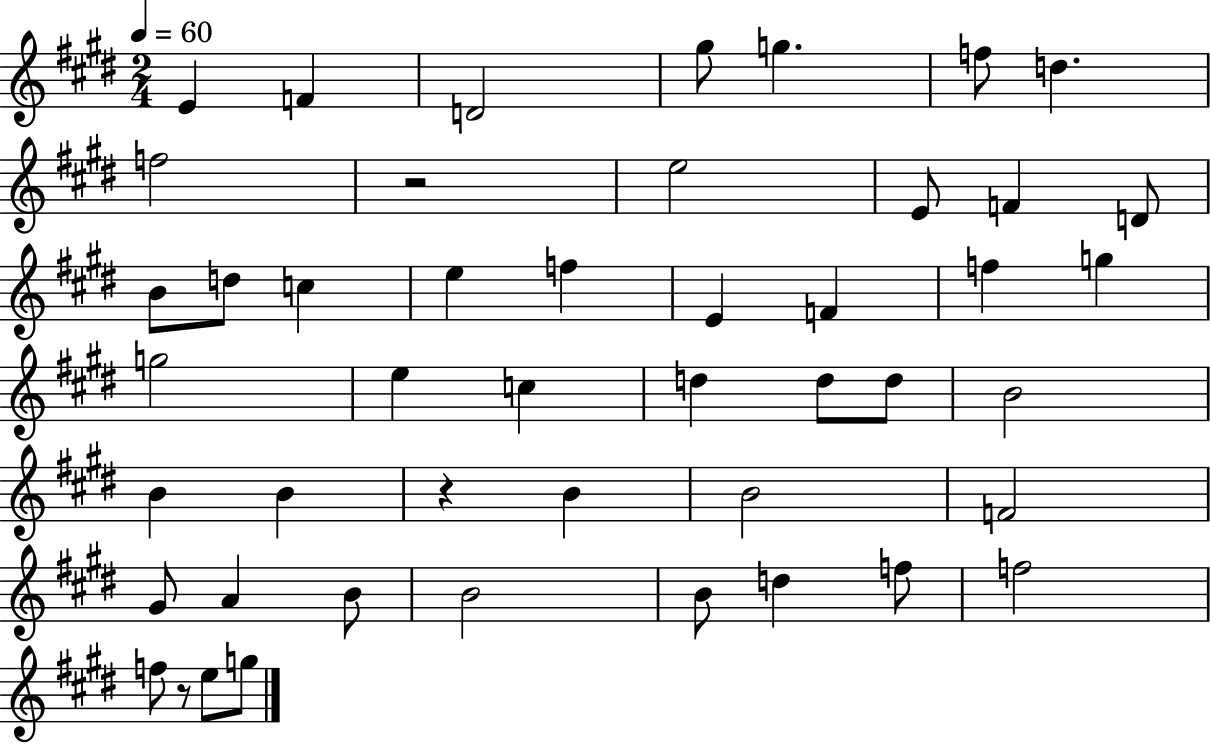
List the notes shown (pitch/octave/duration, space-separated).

E4/q F4/q D4/h G#5/e G5/q. F5/e D5/q. F5/h R/h E5/h E4/e F4/q D4/e B4/e D5/e C5/q E5/q F5/q E4/q F4/q F5/q G5/q G5/h E5/q C5/q D5/q D5/e D5/e B4/h B4/q B4/q R/q B4/q B4/h F4/h G#4/e A4/q B4/e B4/h B4/e D5/q F5/e F5/h F5/e R/e E5/e G5/e